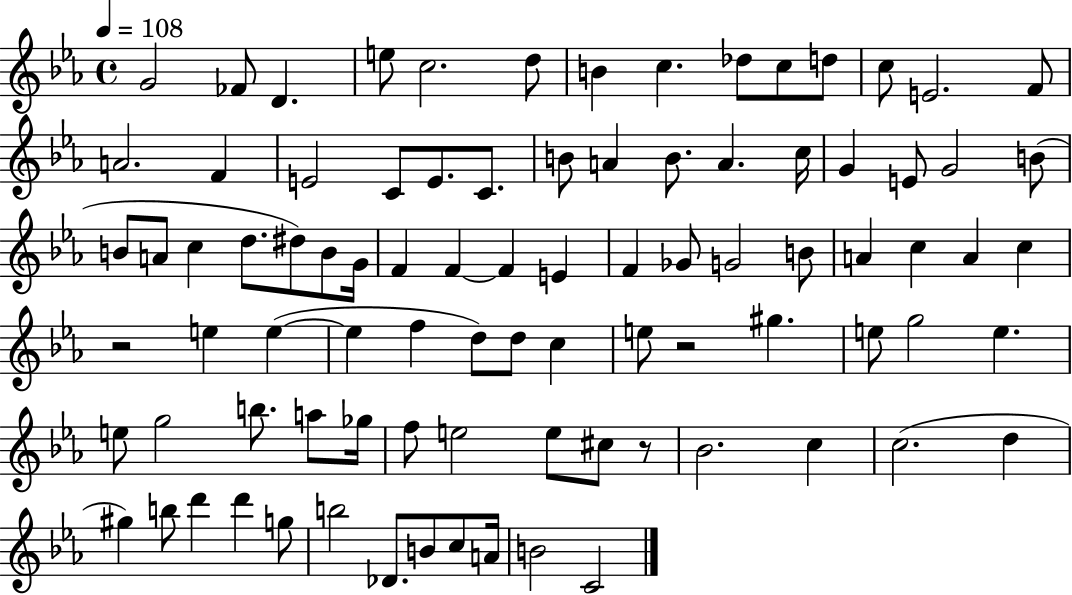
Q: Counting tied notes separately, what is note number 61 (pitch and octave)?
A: E5